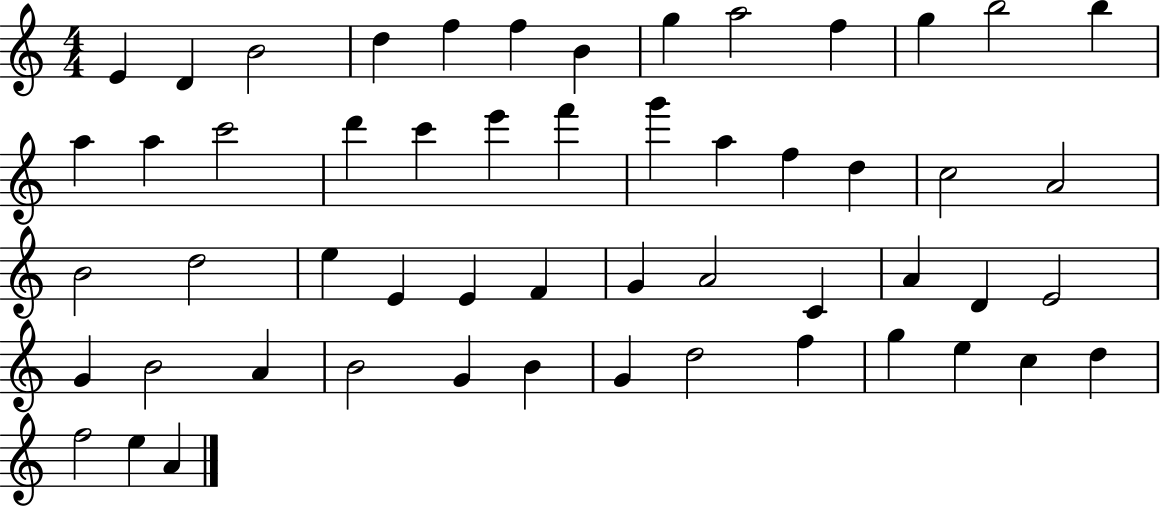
E4/q D4/q B4/h D5/q F5/q F5/q B4/q G5/q A5/h F5/q G5/q B5/h B5/q A5/q A5/q C6/h D6/q C6/q E6/q F6/q G6/q A5/q F5/q D5/q C5/h A4/h B4/h D5/h E5/q E4/q E4/q F4/q G4/q A4/h C4/q A4/q D4/q E4/h G4/q B4/h A4/q B4/h G4/q B4/q G4/q D5/h F5/q G5/q E5/q C5/q D5/q F5/h E5/q A4/q